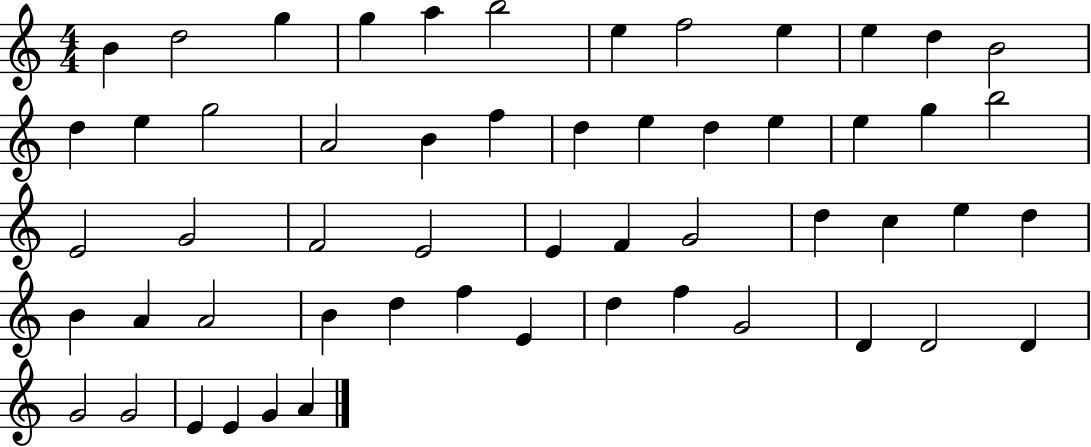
B4/q D5/h G5/q G5/q A5/q B5/h E5/q F5/h E5/q E5/q D5/q B4/h D5/q E5/q G5/h A4/h B4/q F5/q D5/q E5/q D5/q E5/q E5/q G5/q B5/h E4/h G4/h F4/h E4/h E4/q F4/q G4/h D5/q C5/q E5/q D5/q B4/q A4/q A4/h B4/q D5/q F5/q E4/q D5/q F5/q G4/h D4/q D4/h D4/q G4/h G4/h E4/q E4/q G4/q A4/q